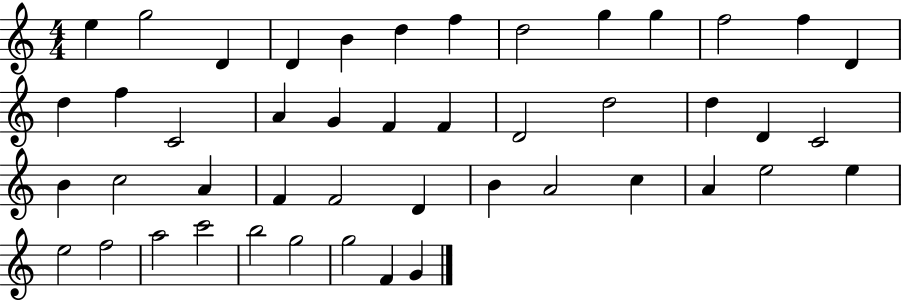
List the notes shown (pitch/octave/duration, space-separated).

E5/q G5/h D4/q D4/q B4/q D5/q F5/q D5/h G5/q G5/q F5/h F5/q D4/q D5/q F5/q C4/h A4/q G4/q F4/q F4/q D4/h D5/h D5/q D4/q C4/h B4/q C5/h A4/q F4/q F4/h D4/q B4/q A4/h C5/q A4/q E5/h E5/q E5/h F5/h A5/h C6/h B5/h G5/h G5/h F4/q G4/q